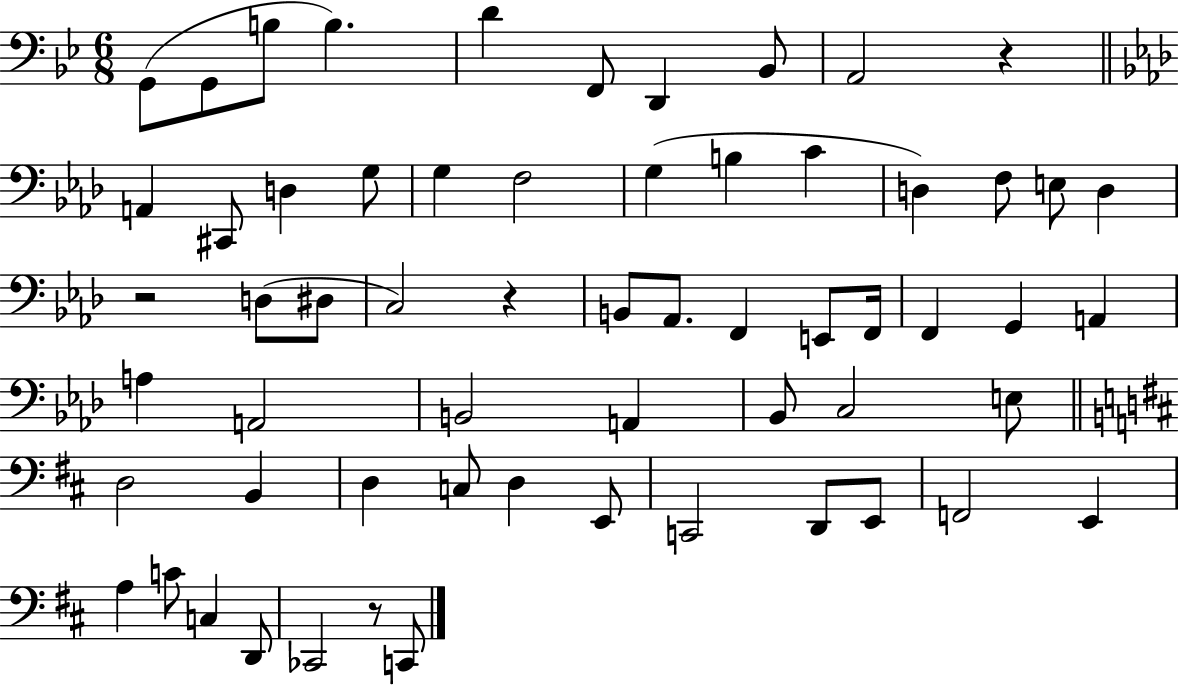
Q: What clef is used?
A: bass